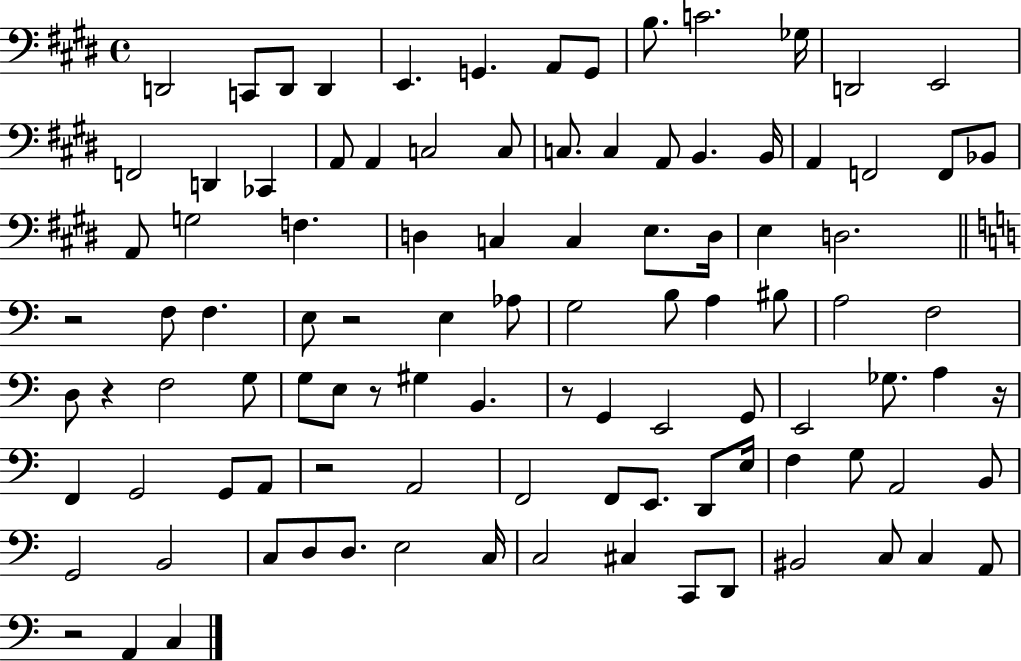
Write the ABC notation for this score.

X:1
T:
M:C
L:1/8
K:E clef=bass
=D,,4 =C,, =D,, =D,,2 | E,,3 =G,,3 A,, =G,, | B,3/2 =C6 _G,/2 | =D,,4 E,,4 |
=F,,4 =D,,2 _C,,2 | A,, A,,2 =C,4 =C, | =C,3/2 =C,2 A,, B,,3 B,,/2 | A,,2 =F,,4 =F,, _B,, |
A,, =G,4 =F,3 | =D,2 =C,2 =C,2 E,3/2 =D,/2 | E,2 =D,6 ||
K:C clef=bass
z4 F, F,3 | E, z4 E,2 _A, | G,4 B, A,2 ^B, | A,4 F,4 |
D, z2 F,4 G, | G, E, z ^G,2 B,,3 | z G,,2 E,,4 G,, | E,,4 _G,3/2 A,2 z/2 |
F,,2 G,,4 G,, A,, | z4 A,,4 | F,,4 F,, E,,3/2 D,, E,/2 | F,2 G, A,,4 B,, |
G,,4 B,,4 | C, D, D,3/2 E,4 C,/2 | C,4 ^C,2 =C,, D,, | ^B,,4 C, C,2 A,, |
z4 A,,2 C,2 |]